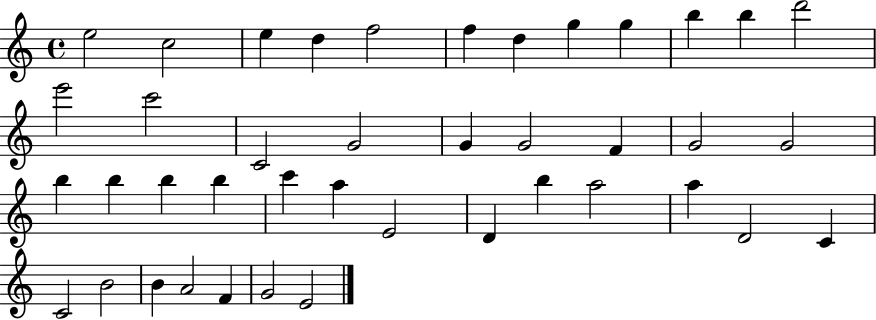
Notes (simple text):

E5/h C5/h E5/q D5/q F5/h F5/q D5/q G5/q G5/q B5/q B5/q D6/h E6/h C6/h C4/h G4/h G4/q G4/h F4/q G4/h G4/h B5/q B5/q B5/q B5/q C6/q A5/q E4/h D4/q B5/q A5/h A5/q D4/h C4/q C4/h B4/h B4/q A4/h F4/q G4/h E4/h